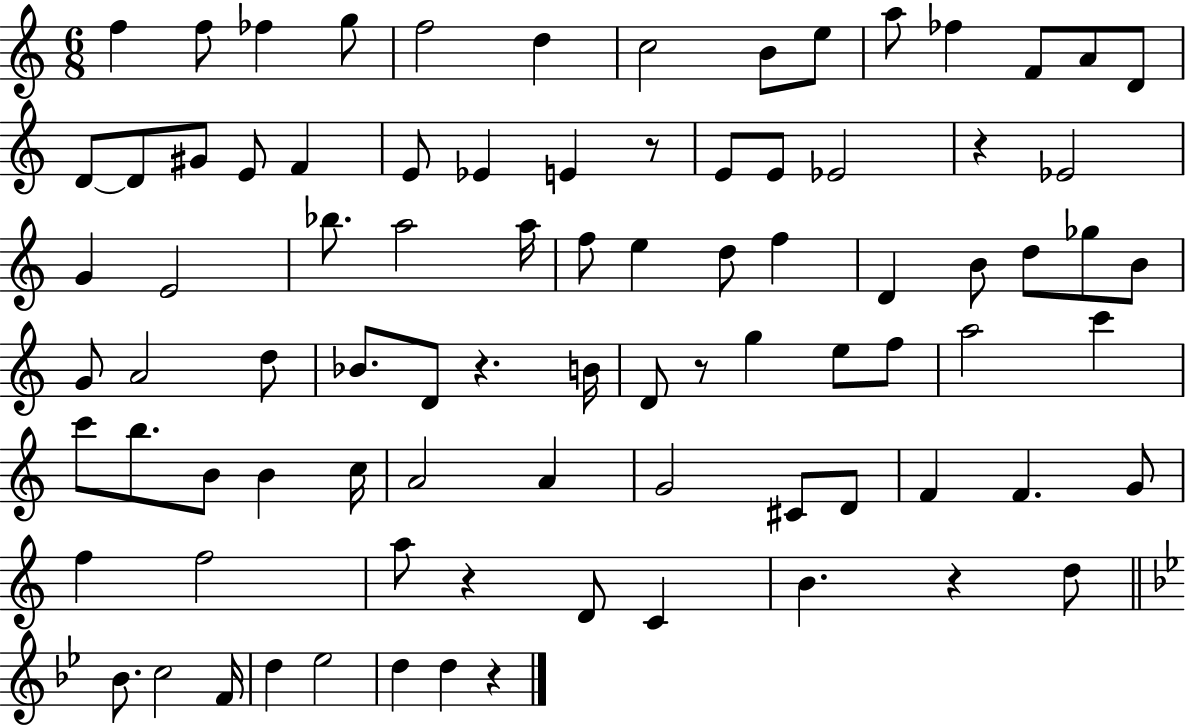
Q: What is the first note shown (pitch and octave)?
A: F5